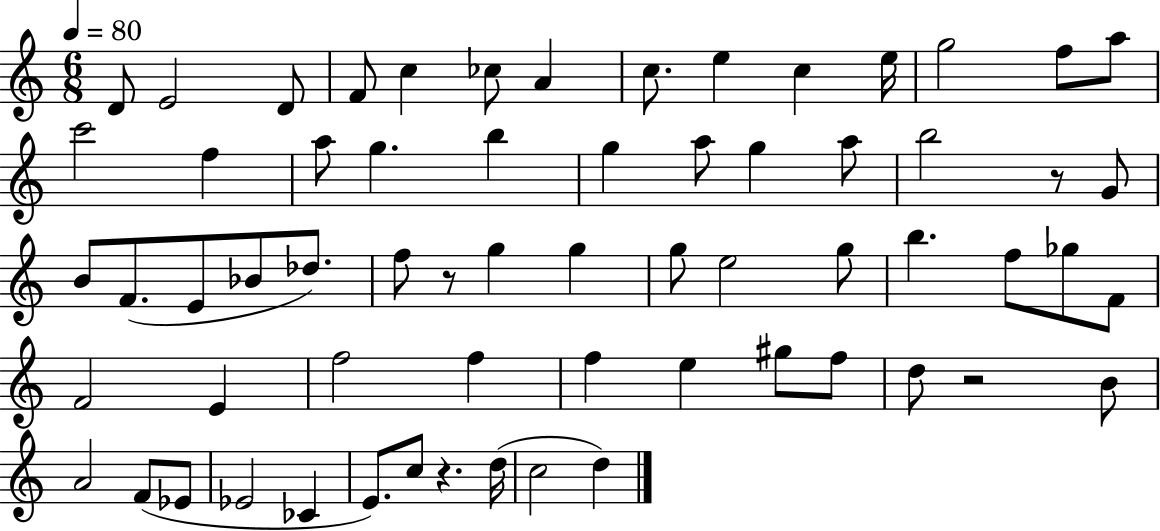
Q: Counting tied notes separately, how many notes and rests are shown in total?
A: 64